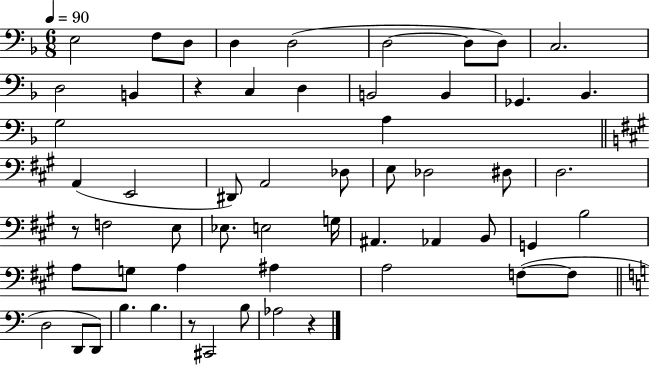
X:1
T:
M:6/8
L:1/8
Q:1/4=90
K:F clef=bass
E,4 F, D, | D,2 (D,4 | D,4- D, D,) | C,6 |
D,4 =B,,2 | z2 C,2 D,2 | =B,,4 =B,,2 | _G,,3 B,,3 |
G,4 A,2 ||
K:A clef=bass
(A,,2 E,,4 | ^D,,) A,,4 _D, | E, _D,4 ^D, | D,6 |
z =F,4 E, | _E,3/2 =E,4 =G,/2 | ^A,,3 _A,,2 B,, | =G,,2 B,4 |
A, =G, A,2 ^A,2 | A,4 (=F,- =F, ||
K:C clef=bass
D,4 D,, D,,) | B,3 B,3 | z ^C,,4 B, | _A,4 z2 |]